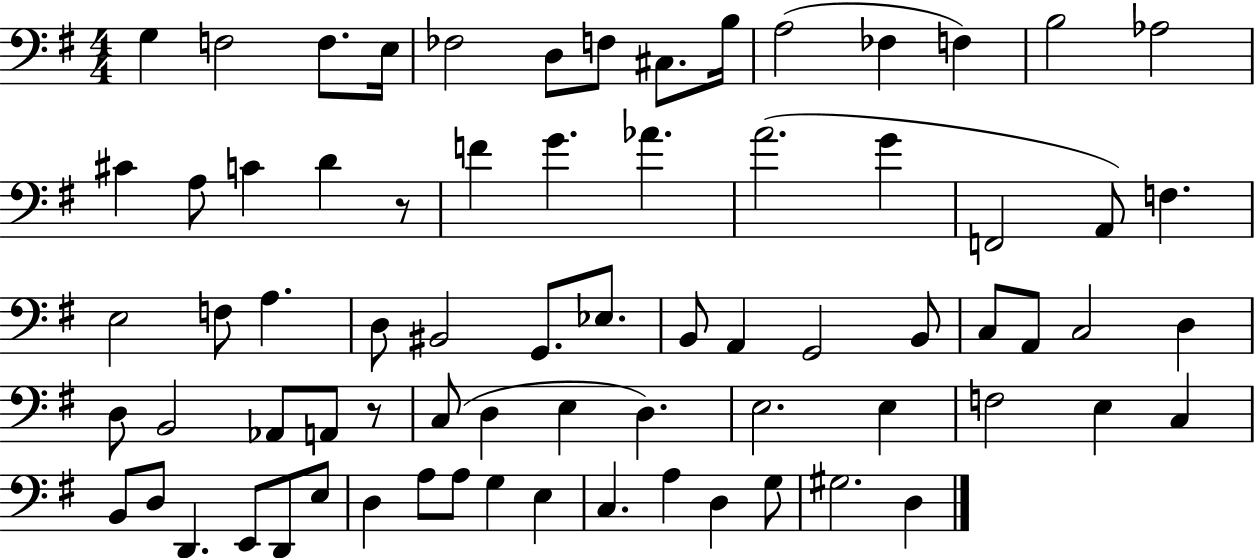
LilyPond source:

{
  \clef bass
  \numericTimeSignature
  \time 4/4
  \key g \major
  g4 f2 f8. e16 | fes2 d8 f8 cis8. b16 | a2( fes4 f4) | b2 aes2 | \break cis'4 a8 c'4 d'4 r8 | f'4 g'4. aes'4. | a'2.( g'4 | f,2 a,8) f4. | \break e2 f8 a4. | d8 bis,2 g,8. ees8. | b,8 a,4 g,2 b,8 | c8 a,8 c2 d4 | \break d8 b,2 aes,8 a,8 r8 | c8( d4 e4 d4.) | e2. e4 | f2 e4 c4 | \break b,8 d8 d,4. e,8 d,8 e8 | d4 a8 a8 g4 e4 | c4. a4 d4 g8 | gis2. d4 | \break \bar "|."
}